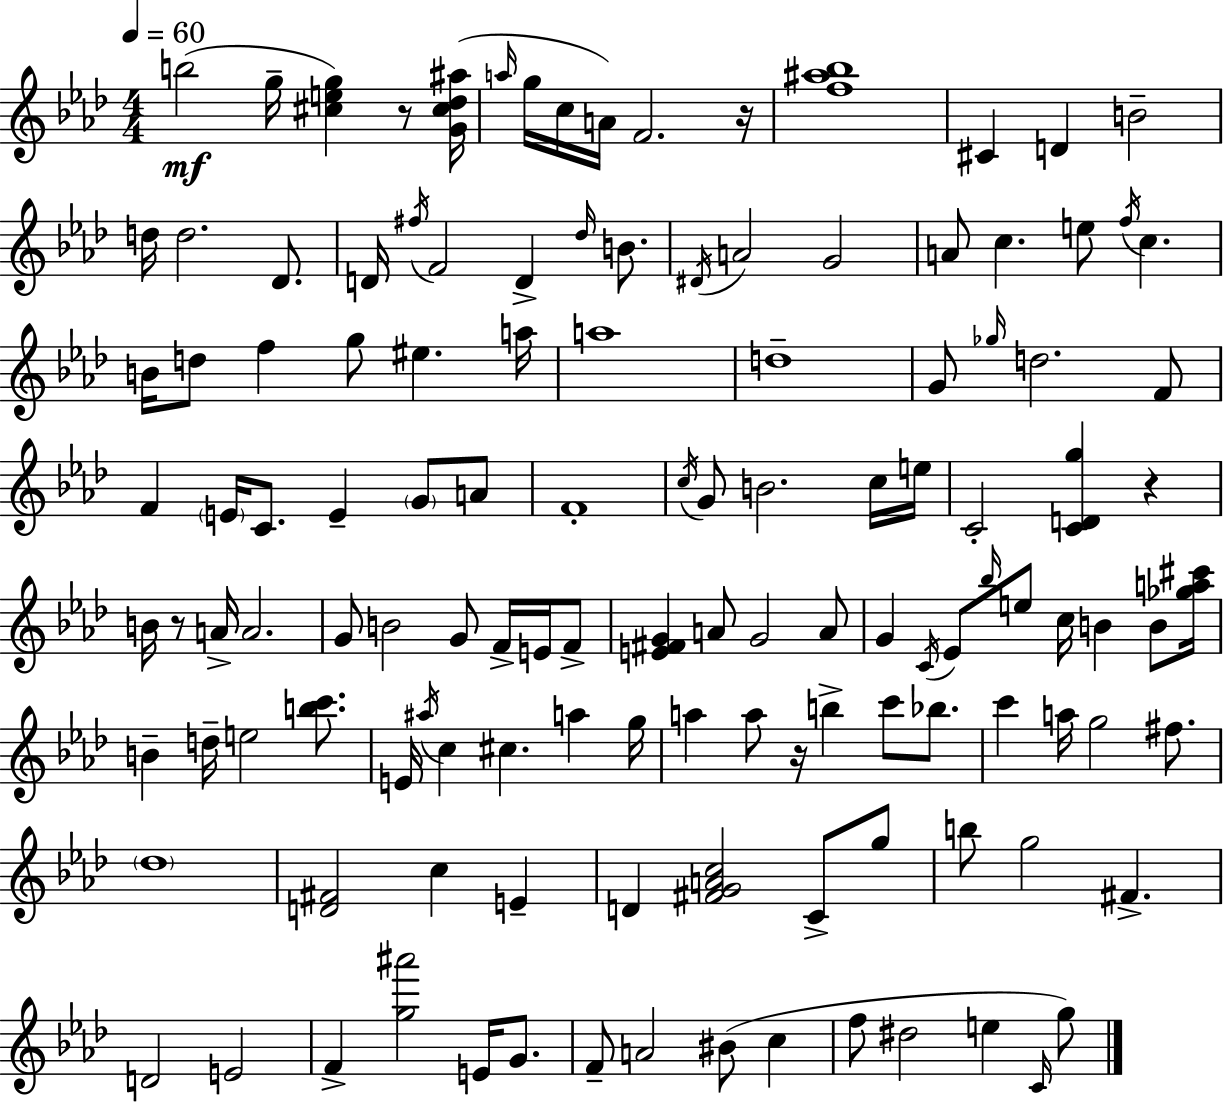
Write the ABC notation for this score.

X:1
T:
M:4/4
L:1/8
Q:1/4=60
K:Fm
(!mf!=b4 !tenuto!g/2 [^c=eg]2) z ([G^cd^a]/2 | {=a/2} g/2 c/2 =A/2) F6 z/2 | [f^ab]8 | ^C2 =D2 !tenuto!=B4 |
=d/2 =d6 _D3/2 | =D/2 {/^f/2} =F4 !accent!=D2 {_d/2} =B3/2 | {/^D/2} =A4 G4 | =A c3 =e {/f/2} c3 |
=B/2 =d f2 g ^e3 =a/2 | =a8 | !tenuto!=d8 | G {_g/2} =d6 F |
F2 =E/2 C3/2 !tenuto!=E2 G =A | .F8 | {/c/2} G =B6 c/2 =e/2 | .C4 [C=Dg]2 z2 |
=B/2 z !accent!=A/2 =A6 | G =B4 G !accent!F/2 =E/2 !accent!F | [=E^FG]2 =A G4 =A | G2 {/C/2} E {b/2} =e c/2 =B2 =B [_g=a^c']/2 |
!tenuto!=B2 !tenuto!=d/2 =e4 [=bc']3/2 | =E/2 {/^a/2} c2 ^c3 =a2 g/2 | =a2 =a z/2 !accent!=b2 c' _b3/2 | c'2 =a/2 g4 ^f3/2 |
d8 | [=D^F]4 c2 !tenuto!=E2 | =D2 [^FG=Ac]4 !accent!C g | =b g4 !accent!^F3 |
=D4 =E4 | !accent!F2 [g^a']4 =E/2 G3/2 | !tenuto!F =A4 (^B c2 | f ^d4 =e2 {C/2} g) |]